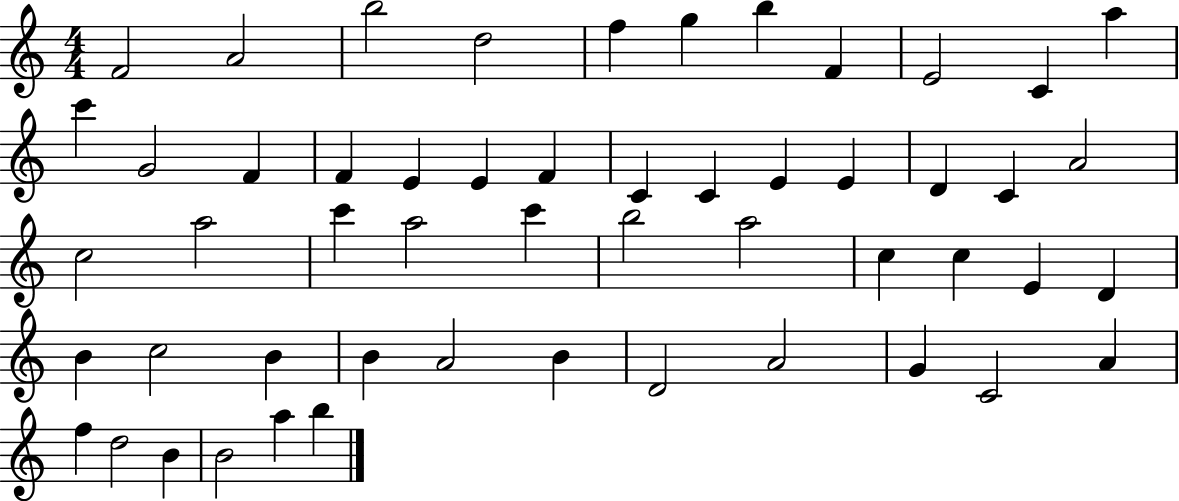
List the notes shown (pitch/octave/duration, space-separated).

F4/h A4/h B5/h D5/h F5/q G5/q B5/q F4/q E4/h C4/q A5/q C6/q G4/h F4/q F4/q E4/q E4/q F4/q C4/q C4/q E4/q E4/q D4/q C4/q A4/h C5/h A5/h C6/q A5/h C6/q B5/h A5/h C5/q C5/q E4/q D4/q B4/q C5/h B4/q B4/q A4/h B4/q D4/h A4/h G4/q C4/h A4/q F5/q D5/h B4/q B4/h A5/q B5/q